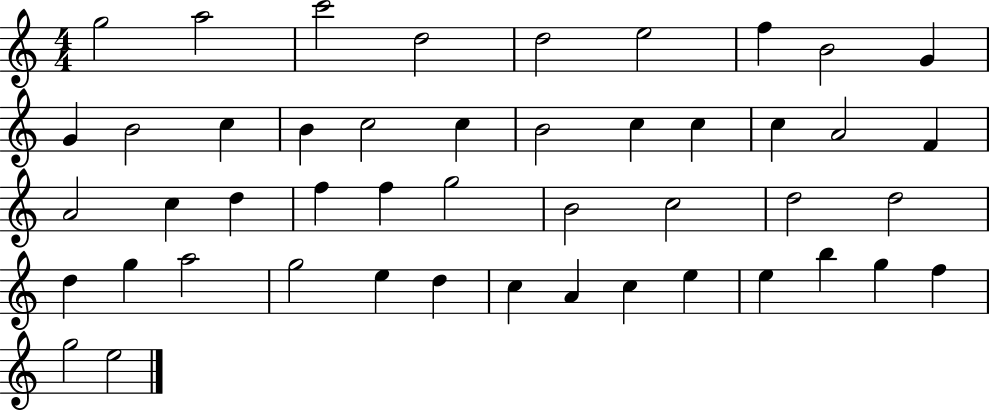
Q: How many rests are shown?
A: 0